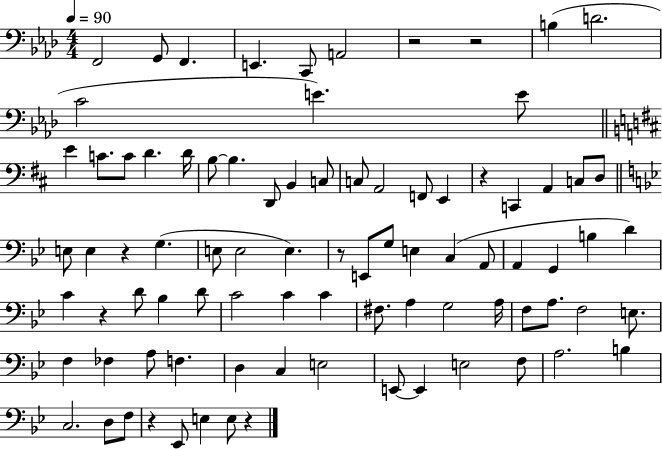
F2/h G2/e F2/q. E2/q. C2/e A2/h R/h R/h B3/q D4/h. C4/h E4/q. E4/e E4/q C4/e. C4/e D4/q. D4/s B3/e B3/q. D2/e B2/q C3/e C3/e A2/h F2/e E2/q R/q C2/q A2/q C3/e D3/e E3/e E3/q R/q G3/q. E3/e E3/h E3/q. R/e E2/e G3/e E3/q C3/q A2/e A2/q G2/q B3/q D4/q C4/q R/q D4/e Bb3/q D4/e C4/h C4/q C4/q F#3/e. A3/q G3/h A3/s F3/e A3/e. F3/h E3/e. F3/q Fb3/q A3/e F3/q. D3/q C3/q E3/h E2/e E2/q E3/h F3/e A3/h. B3/q C3/h. D3/e F3/e R/q Eb2/e E3/q E3/e R/q